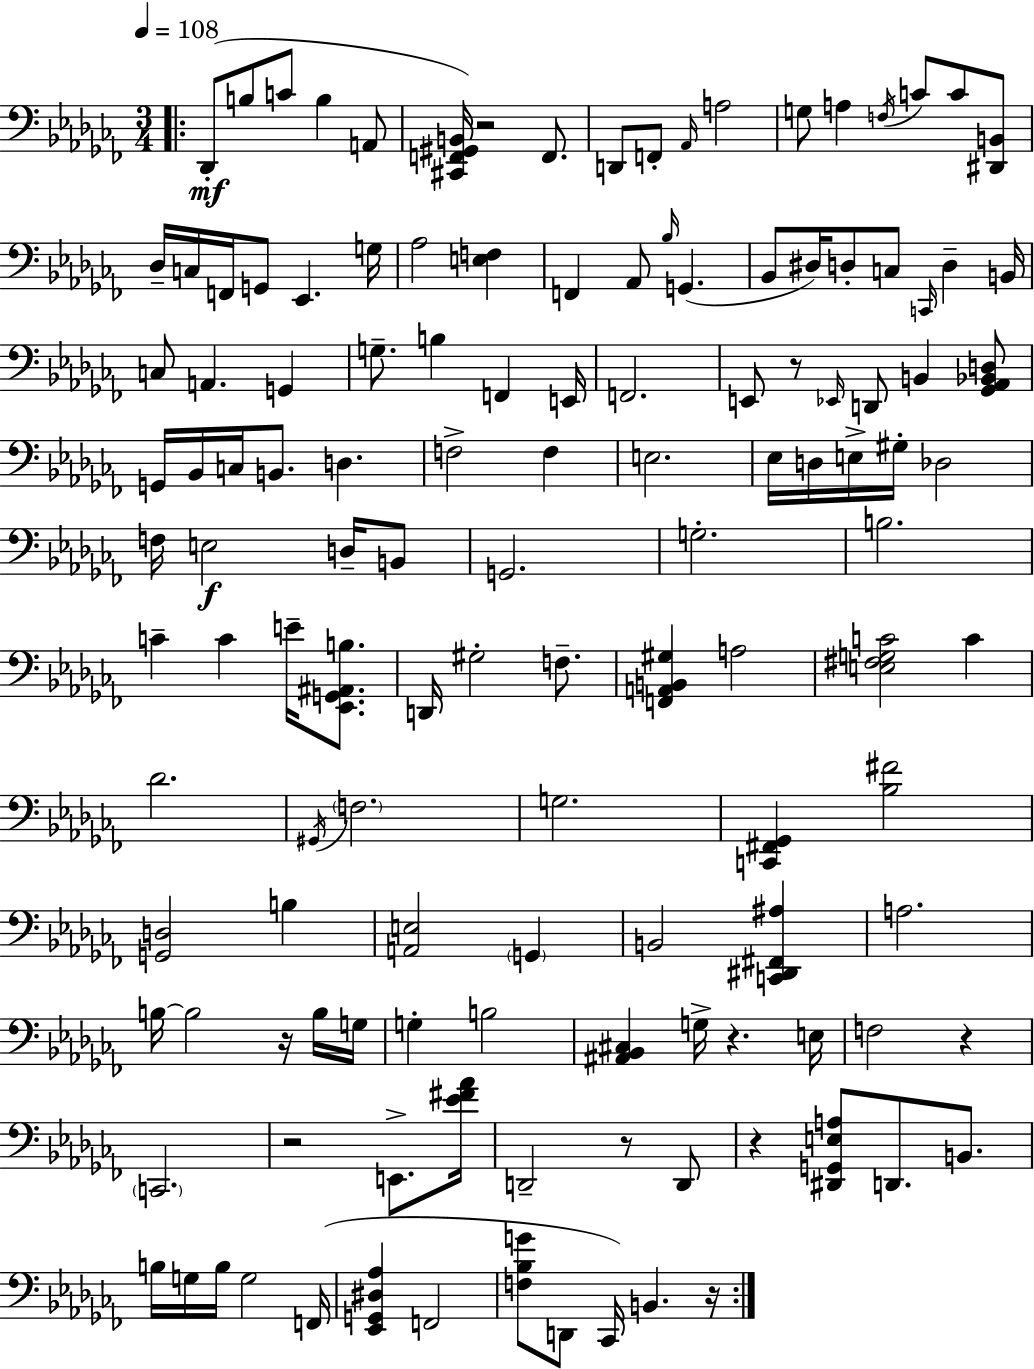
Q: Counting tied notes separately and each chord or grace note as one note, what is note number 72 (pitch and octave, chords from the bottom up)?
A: E4